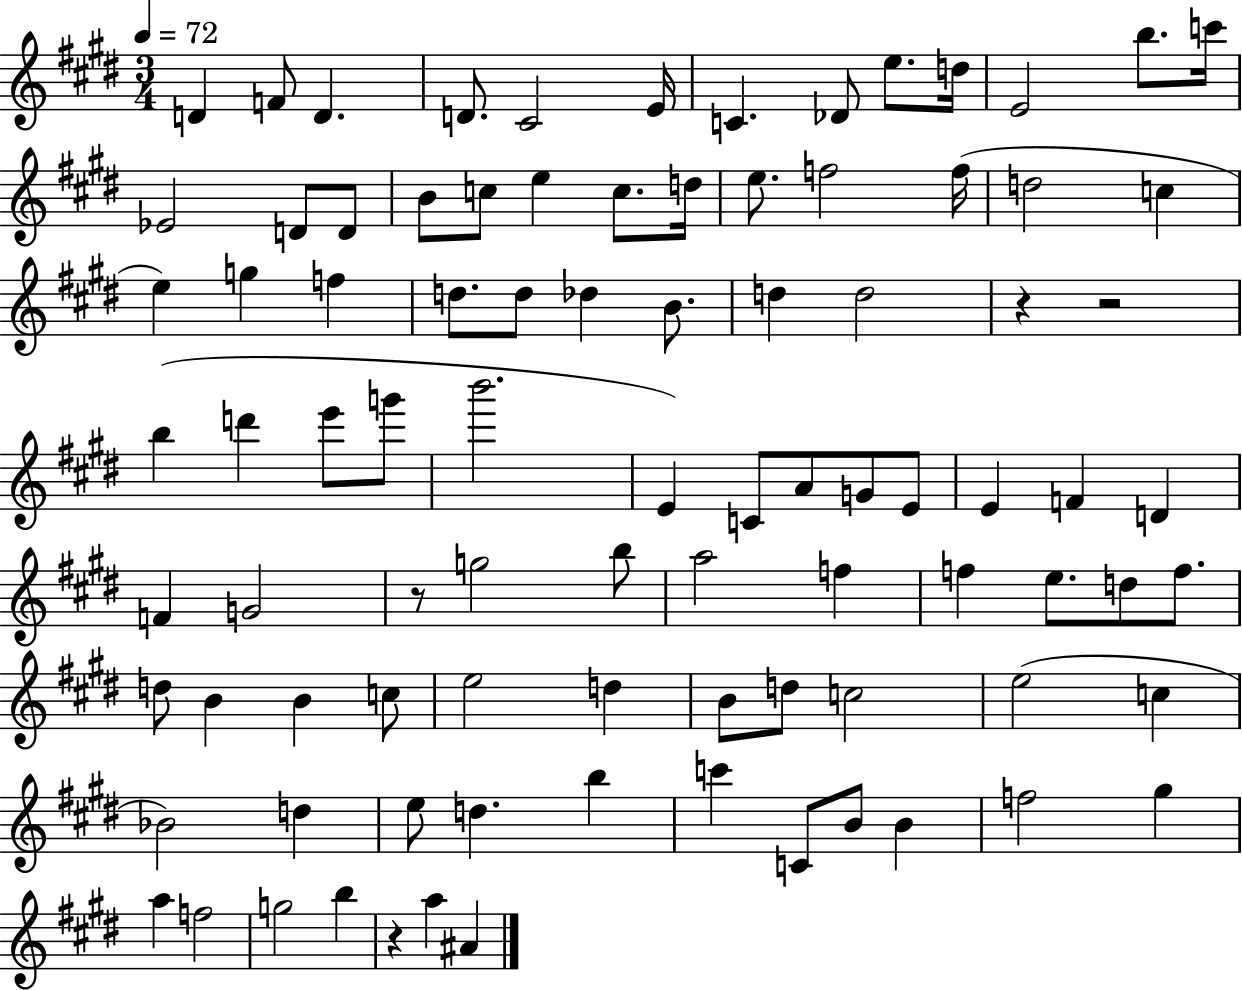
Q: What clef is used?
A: treble